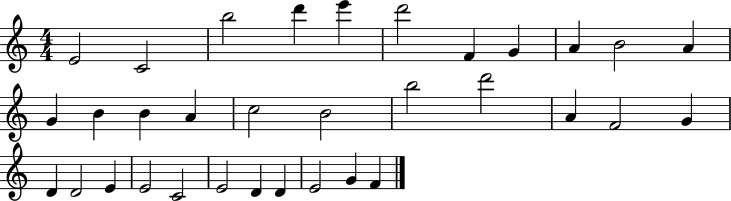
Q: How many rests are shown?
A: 0